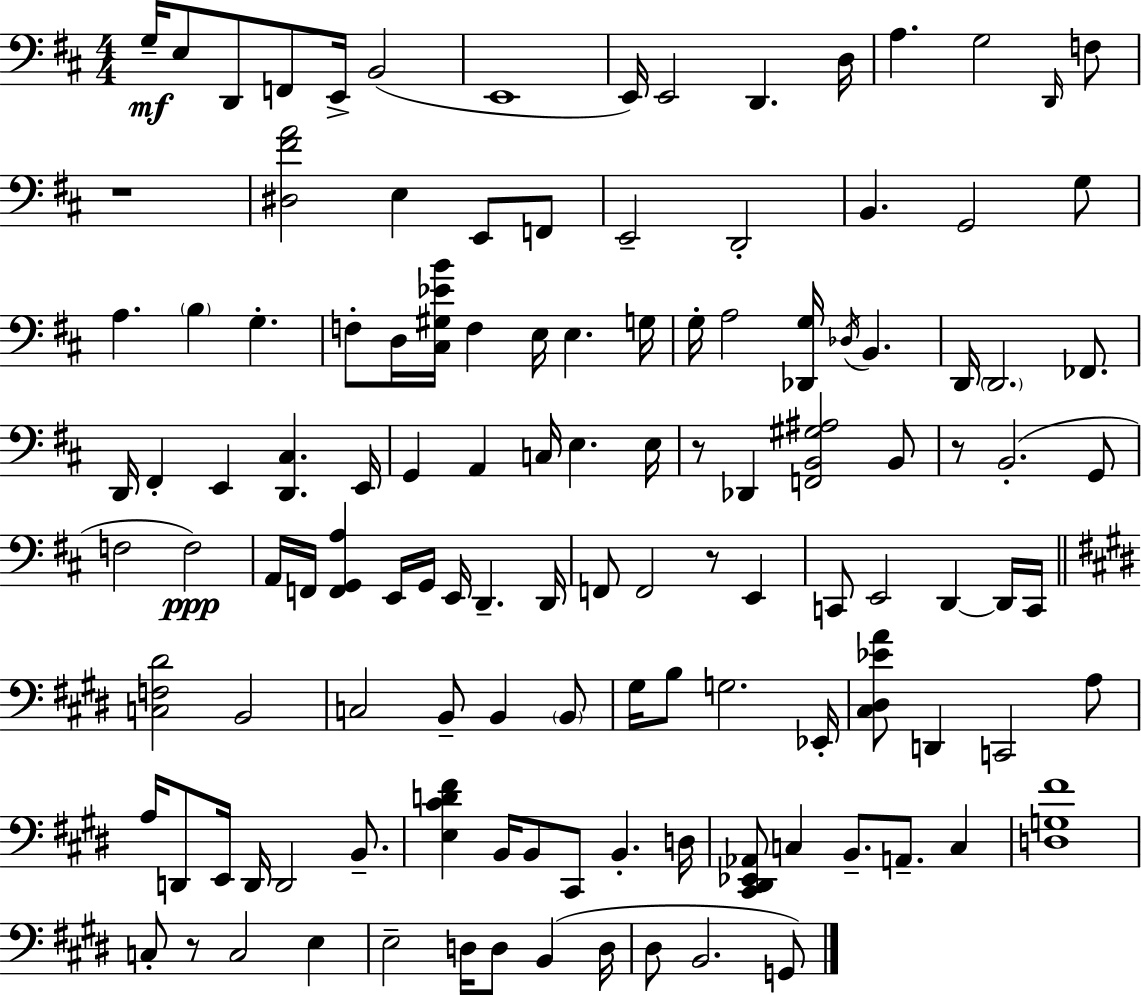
X:1
T:
M:4/4
L:1/8
K:D clef=bass
!mf!!tenuto!G,/2 E, D,, =F,, !accent!E,,/2 (B,,4 | E,,8 | E,,/2) E,,4 D,,3 D,/2 | A,3 G,4 {D,,/2} =F, |
z8 | [^D,FA]4 E,2 E,, =F,, | !tenuto!E,,4 .D,,4 | B,,3 G,,4 G, |
A,3 B,2 .G,3 | .=F, D,/2 [C,^G,_EB]/2 =F,2 =E,/2 =E,3 =G,/2 | .G,/2 A,4 [_D,,G,]/2 {/_D,/2} B,,3 | D,,/2 D,,6 _F,,3/2 |
D,,/2 .F,,2 E,,2 [D,,C,]3 E,,/2 | G,,2 A,,2 =C,/2 E,3 E,/2 | z _D,,2 [=F,,B,,^G,^A,]4 B,, | z (.B,,6 G,, |
=F,4 !ppp!=F,4) | A,,/2 =F,,/2 [=F,,G,,A,]2 E,,/2 G,,/2 E,,/2 !tenuto!D,,3 D,,/2 | =F,, =F,,4 z E,,2 | =C,, E,,4 D,,2- D,,/2 =C,,/2 ||
K:E clef=bass
[=C,=F,D]4 B,,4 | =C,4 !tenuto!B,, B,,2 B,, | G,/2 B, =G,6 ._E,,/2 | [C,D,_EA] =D,,2 =C,,4 A, |
A,/2 =D,, E,,/2 =D,,/2 =D,,4 !tenuto!B,,3/2 | [E,C=DF]2 B,,/2 B,, C,, .B,,3 =D,/2 | [C,,D,,_E,,_A,,] =C,2 !tenuto!B,,3/2 !tenuto!=A,,3/2 =C,2 | [=D,=G,F]8 |
.=C, z =C,4 E,2 | !tenuto!E,4 =D,/2 =D, (B,,2 =D,/2 | D, B,,6 =G,,) |]